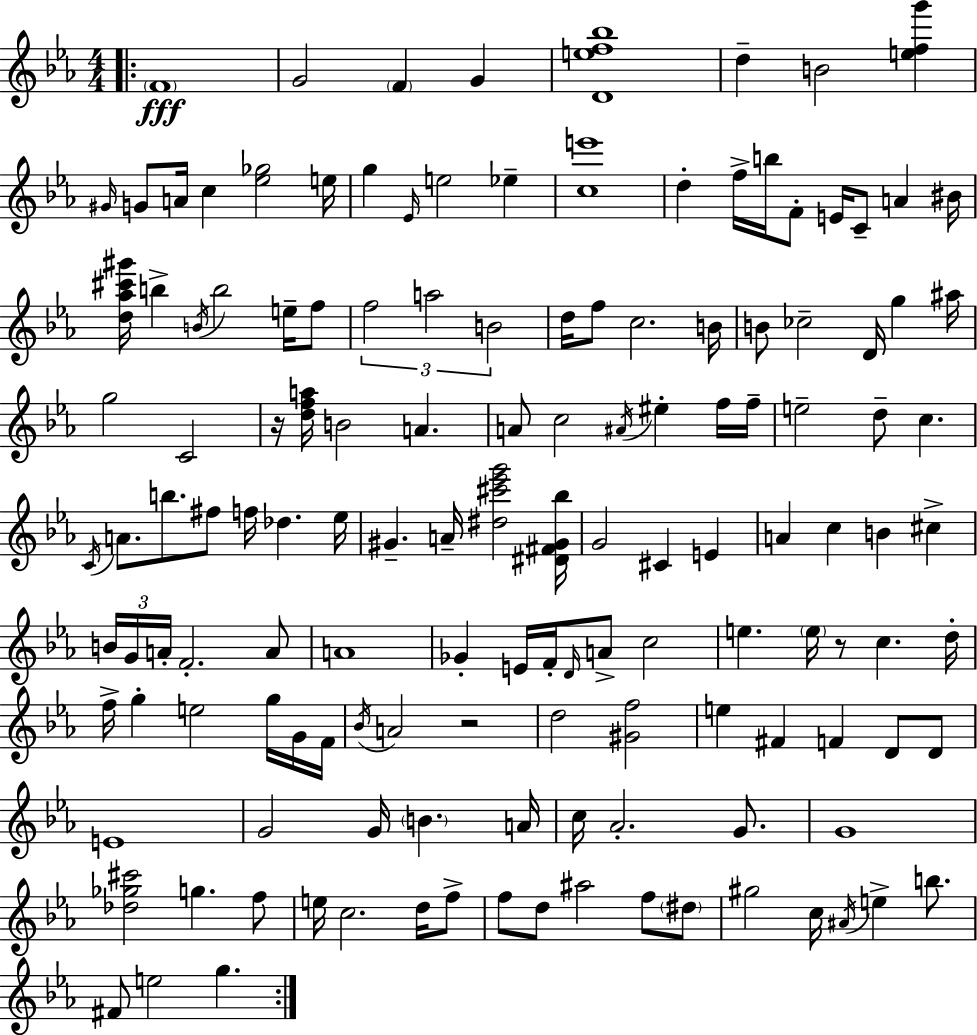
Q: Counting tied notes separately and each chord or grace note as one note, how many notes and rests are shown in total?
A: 140